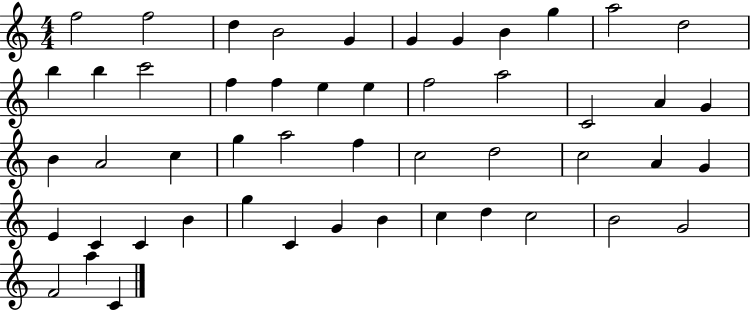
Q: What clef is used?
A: treble